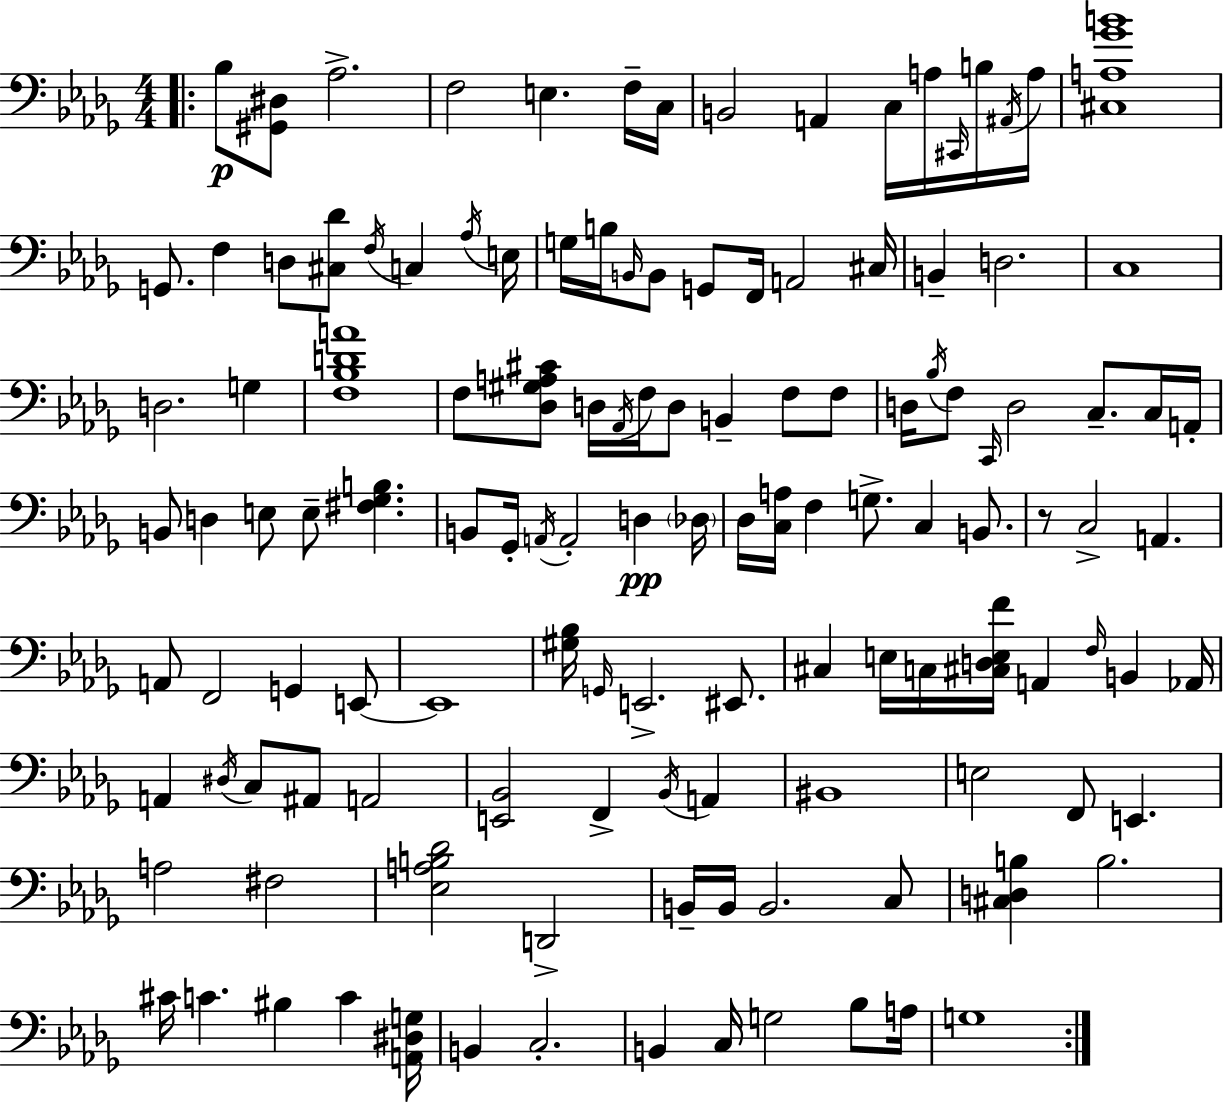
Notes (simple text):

Bb3/e [G#2,D#3]/e Ab3/h. F3/h E3/q. F3/s C3/s B2/h A2/q C3/s A3/s {C#2/s} B3/s {A#2/s} A3/s [C#3,A3,Gb4,B4]/w G2/e. F3/q D3/e [C#3,Db4]/e {F3/s} C3/q {Ab3/s} E3/s G3/s B3/s {B2/s} B2/e G2/e F2/s A2/h C#3/s B2/q D3/h. C3/w D3/h. G3/q [F3,Bb3,D4,A4]/w F3/e [Db3,G#3,A3,C#4]/e D3/s {Ab2/s} F3/s D3/e B2/q F3/e F3/e D3/s {Bb3/s} F3/e {C2/s} D3/h C3/e. C3/s A2/s B2/e D3/q E3/e E3/e [F#3,Gb3,B3]/q. B2/e Gb2/s {A2/s} A2/h D3/q Db3/s Db3/s [C3,A3]/s F3/q G3/e. C3/q B2/e. R/e C3/h A2/q. A2/e F2/h G2/q E2/e E2/w [G#3,Bb3]/s {G2/s} E2/h. E#2/e. C#3/q E3/s C3/s [C#3,D3,E3,F4]/s A2/q {F3/s} B2/q Ab2/s A2/q {D#3/s} C3/e A#2/e A2/h [E2,Bb2]/h F2/q {Bb2/s} A2/q B#2/w E3/h F2/e E2/q. A3/h F#3/h [Eb3,A3,B3,Db4]/h D2/h B2/s B2/s B2/h. C3/e [C#3,D3,B3]/q B3/h. C#4/s C4/q. B#3/q C4/q [A2,D#3,G3]/s B2/q C3/h. B2/q C3/s G3/h Bb3/e A3/s G3/w